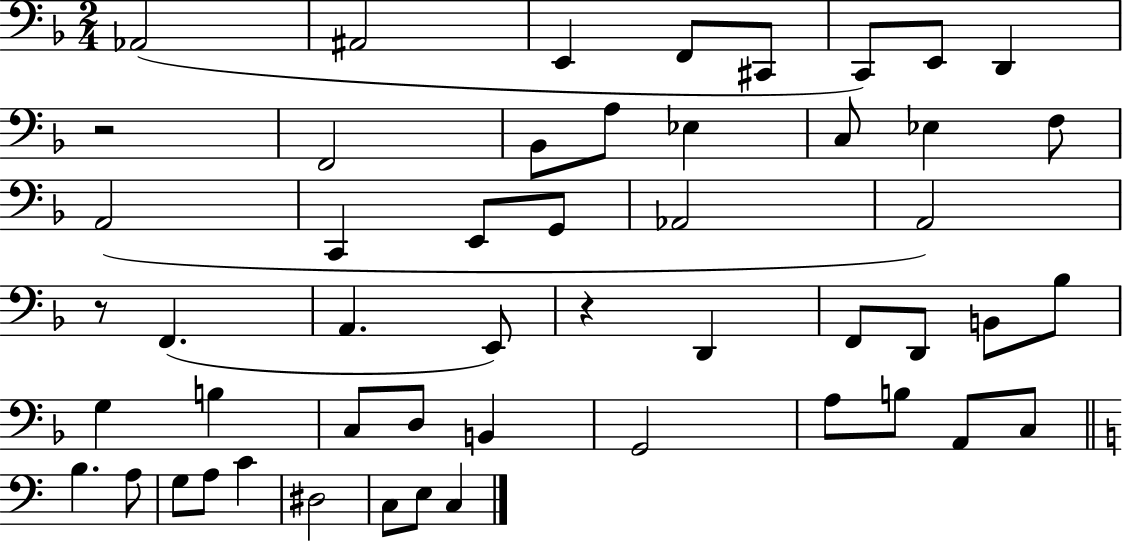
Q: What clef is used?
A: bass